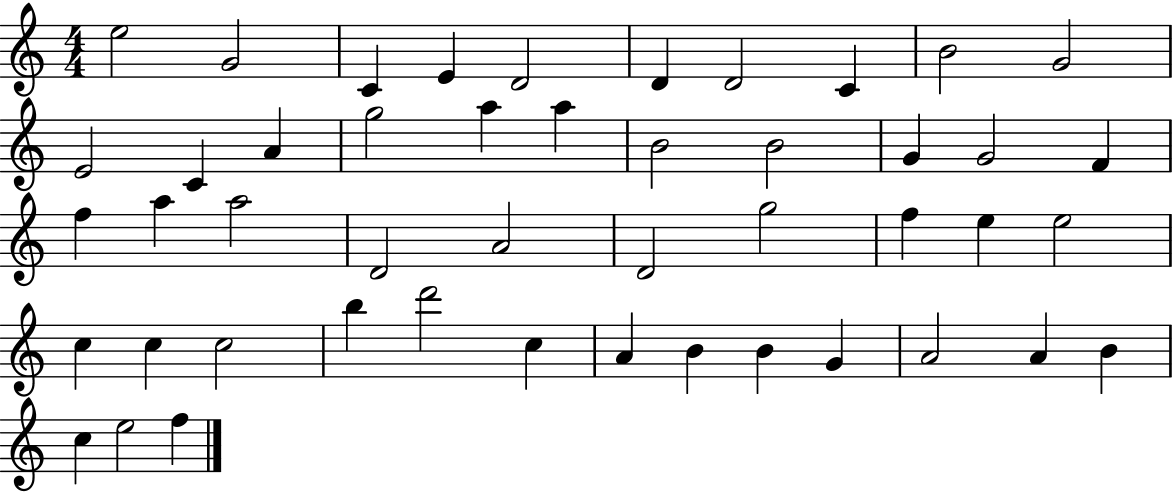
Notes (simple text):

E5/h G4/h C4/q E4/q D4/h D4/q D4/h C4/q B4/h G4/h E4/h C4/q A4/q G5/h A5/q A5/q B4/h B4/h G4/q G4/h F4/q F5/q A5/q A5/h D4/h A4/h D4/h G5/h F5/q E5/q E5/h C5/q C5/q C5/h B5/q D6/h C5/q A4/q B4/q B4/q G4/q A4/h A4/q B4/q C5/q E5/h F5/q